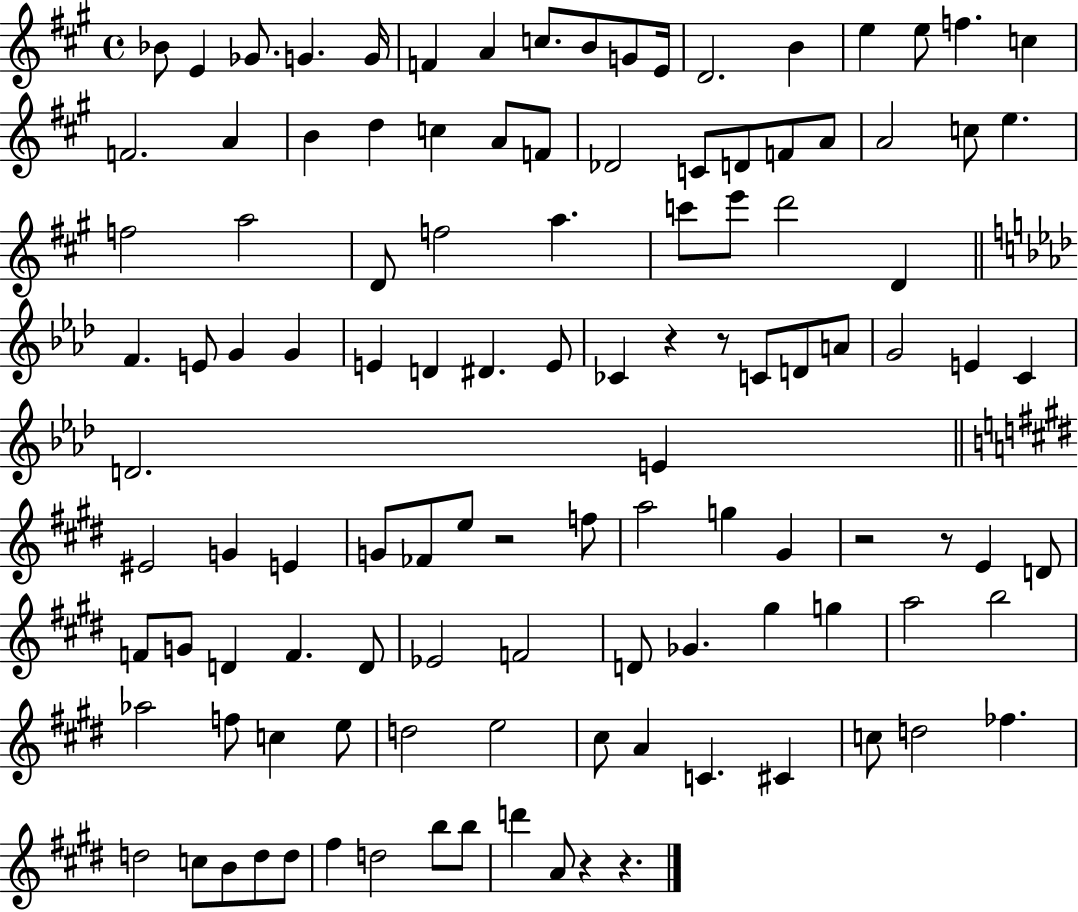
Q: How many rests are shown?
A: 7